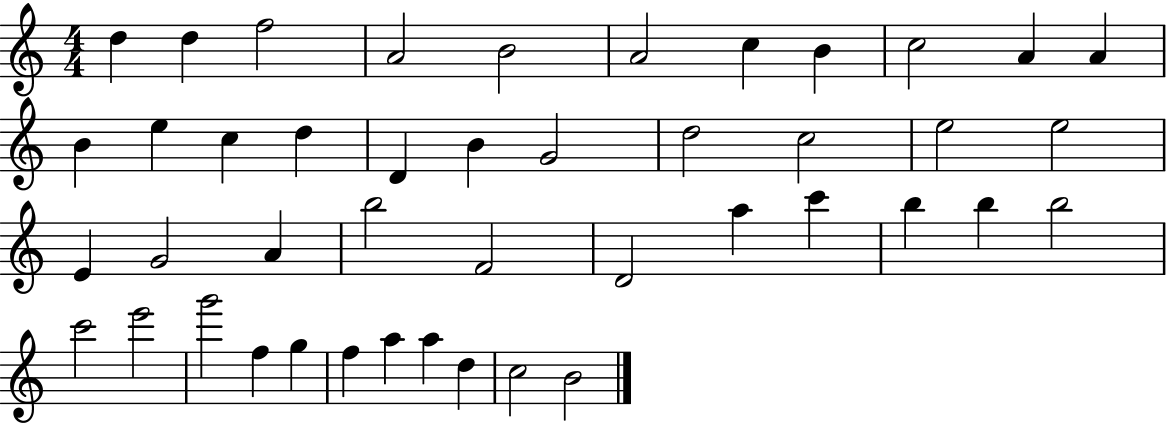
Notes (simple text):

D5/q D5/q F5/h A4/h B4/h A4/h C5/q B4/q C5/h A4/q A4/q B4/q E5/q C5/q D5/q D4/q B4/q G4/h D5/h C5/h E5/h E5/h E4/q G4/h A4/q B5/h F4/h D4/h A5/q C6/q B5/q B5/q B5/h C6/h E6/h G6/h F5/q G5/q F5/q A5/q A5/q D5/q C5/h B4/h